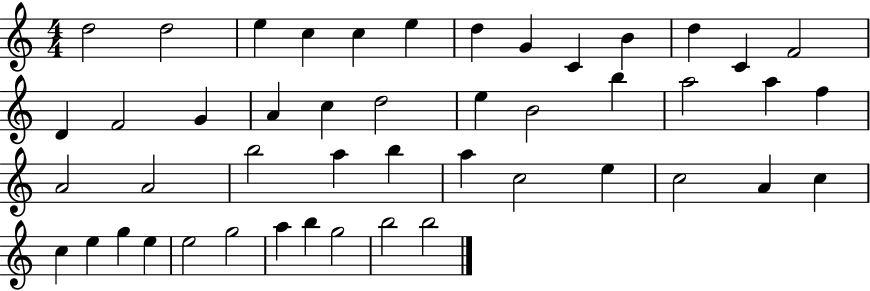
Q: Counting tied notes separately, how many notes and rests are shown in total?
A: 47